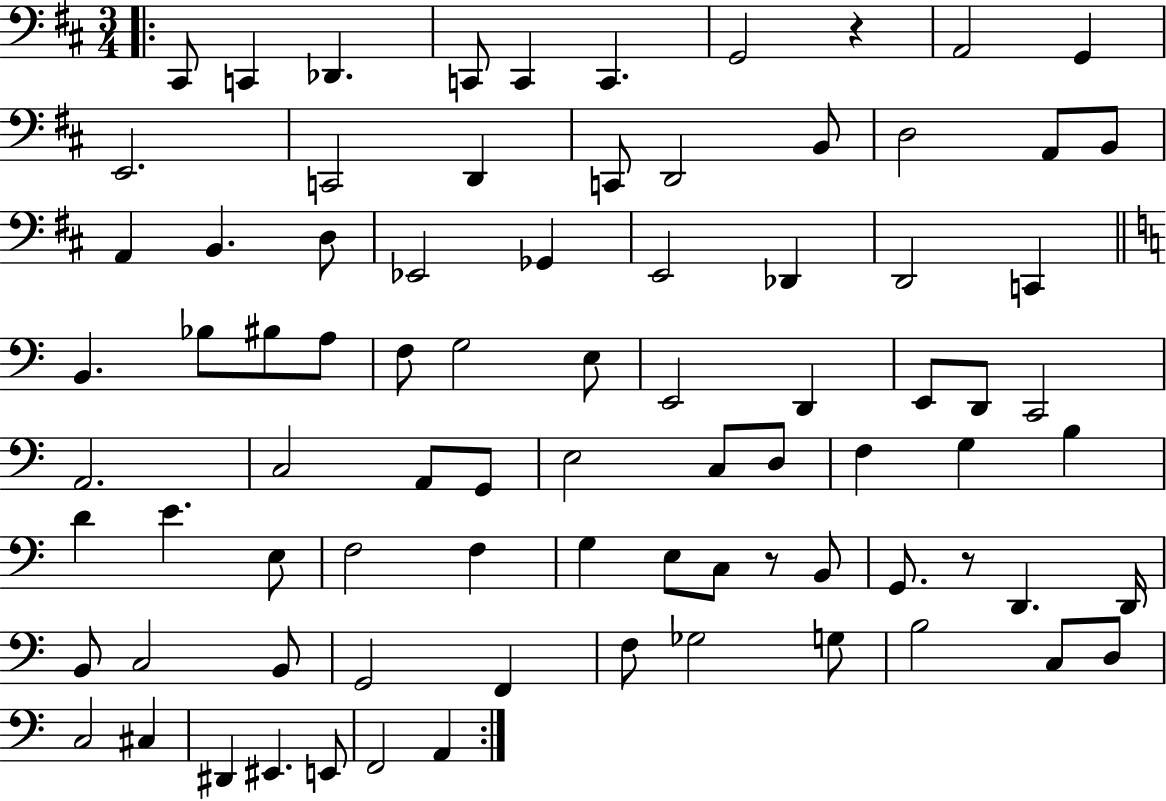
{
  \clef bass
  \numericTimeSignature
  \time 3/4
  \key d \major
  \repeat volta 2 { \bar ".|:" cis,8 c,4 des,4. | c,8 c,4 c,4. | g,2 r4 | a,2 g,4 | \break e,2. | c,2 d,4 | c,8 d,2 b,8 | d2 a,8 b,8 | \break a,4 b,4. d8 | ees,2 ges,4 | e,2 des,4 | d,2 c,4 | \break \bar "||" \break \key c \major b,4. bes8 bis8 a8 | f8 g2 e8 | e,2 d,4 | e,8 d,8 c,2 | \break a,2. | c2 a,8 g,8 | e2 c8 d8 | f4 g4 b4 | \break d'4 e'4. e8 | f2 f4 | g4 e8 c8 r8 b,8 | g,8. r8 d,4. d,16 | \break b,8 c2 b,8 | g,2 f,4 | f8 ges2 g8 | b2 c8 d8 | \break c2 cis4 | dis,4 eis,4. e,8 | f,2 a,4 | }
}